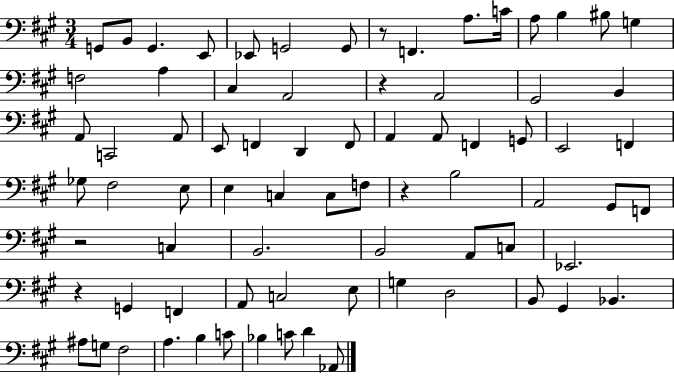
G2/e B2/e G2/q. E2/e Eb2/e G2/h G2/e R/e F2/q. A3/e. C4/s A3/e B3/q B#3/e G3/q F3/h A3/q C#3/q A2/h R/q A2/h G#2/h B2/q A2/e C2/h A2/e E2/e F2/q D2/q F2/e A2/q A2/e F2/q G2/e E2/h F2/q Gb3/e F#3/h E3/e E3/q C3/q C3/e F3/e R/q B3/h A2/h G#2/e F2/e R/h C3/q B2/h. B2/h A2/e C3/e Eb2/h. R/q G2/q F2/q A2/e C3/h E3/e G3/q D3/h B2/e G#2/q Bb2/q. A#3/e G3/e F#3/h A3/q. B3/q C4/e Bb3/q C4/e D4/q Ab2/e